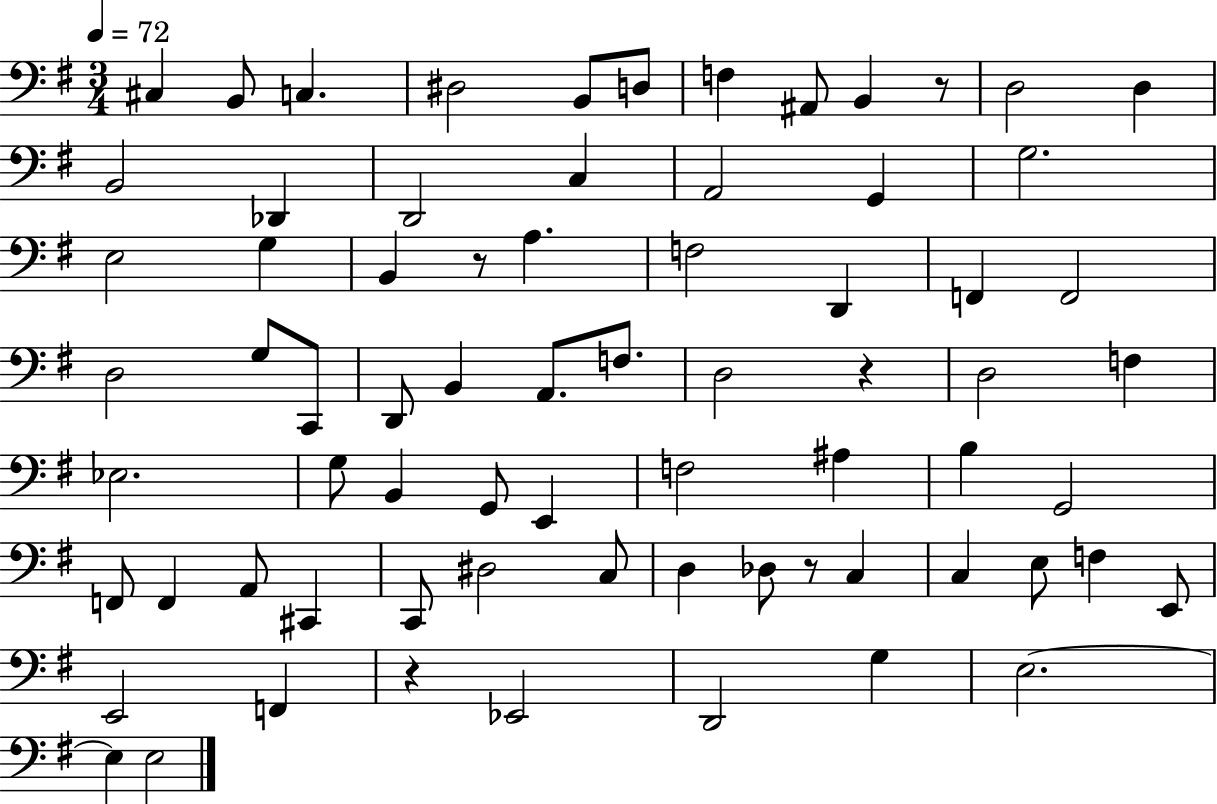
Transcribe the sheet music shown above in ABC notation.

X:1
T:
M:3/4
L:1/8
Q:1/4=72
K:G clef=bass
^C,2 B,, =C,3 | ^D,4 B,, =D, | =F,2 ^A,, B,,2 z | D,4 D,2 |
B,,4 _D,,2 | D,,4 C,2 | A,,4 G,,2 | G,6 |
E,4 G,2 | B,,2 z A,3 | =F,4 D,,2 | =F,,2 =F,,4 |
D,4 G, C,, | D,, B,,2 A,,3/2 =F,3/2 | D,4 z2 | D,4 =F,2 |
_E,6 | G, B,,2 G,, E,,2 | =F,4 ^A,2 | B,2 G,,4 |
=F,, =F,,2 A,, ^C,,2 | C,, ^D,4 C, | D,2 _D, z C,2 | C,2 E, =F,2 E,, |
E,,4 =F,,2 | z2 _E,,4 | D,,4 G,2 | E,6- |
E,2 E,4 |]